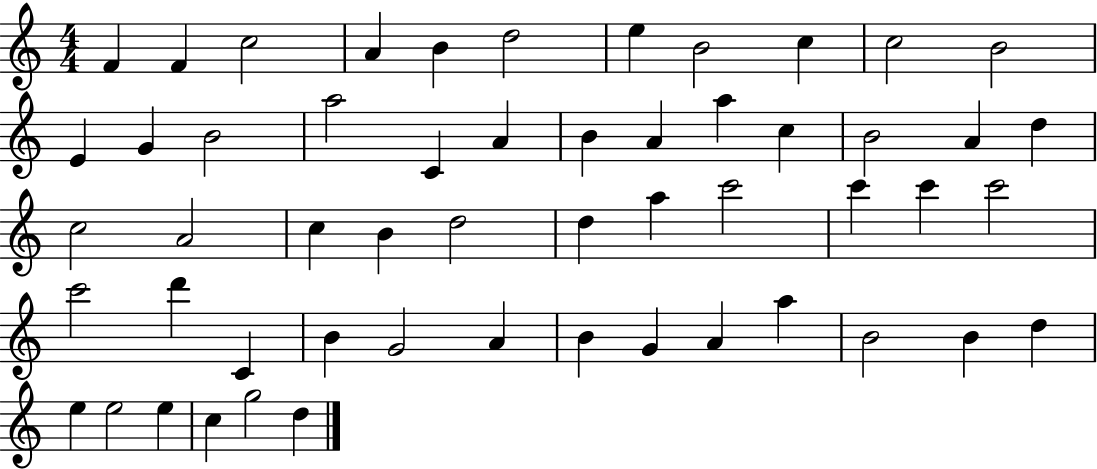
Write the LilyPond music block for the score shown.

{
  \clef treble
  \numericTimeSignature
  \time 4/4
  \key c \major
  f'4 f'4 c''2 | a'4 b'4 d''2 | e''4 b'2 c''4 | c''2 b'2 | \break e'4 g'4 b'2 | a''2 c'4 a'4 | b'4 a'4 a''4 c''4 | b'2 a'4 d''4 | \break c''2 a'2 | c''4 b'4 d''2 | d''4 a''4 c'''2 | c'''4 c'''4 c'''2 | \break c'''2 d'''4 c'4 | b'4 g'2 a'4 | b'4 g'4 a'4 a''4 | b'2 b'4 d''4 | \break e''4 e''2 e''4 | c''4 g''2 d''4 | \bar "|."
}